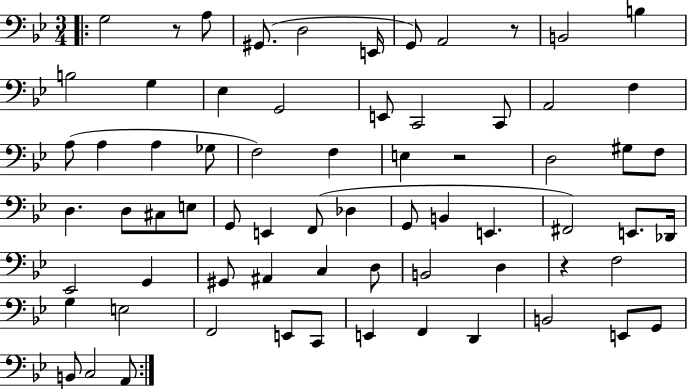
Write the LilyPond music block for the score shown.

{
  \clef bass
  \numericTimeSignature
  \time 3/4
  \key bes \major
  \repeat volta 2 { \bar ".|:" g2 r8 a8 | gis,8.( d2 e,16 | g,8) a,2 r8 | b,2 b4 | \break b2 g4 | ees4 g,2 | e,8 c,2 c,8 | a,2 f4 | \break a8( a4 a4 ges8 | f2) f4 | e4 r2 | d2 gis8 f8 | \break d4. d8 cis8 e8 | g,8 e,4 f,8( des4 | g,8 b,4 e,4. | fis,2) e,8. des,16 | \break ees,2 g,4 | gis,8 ais,4 c4 d8 | b,2 d4 | r4 f2 | \break g4 e2 | f,2 e,8 c,8 | e,4 f,4 d,4 | b,2 e,8 g,8 | \break b,8 c2 a,8 | }
}